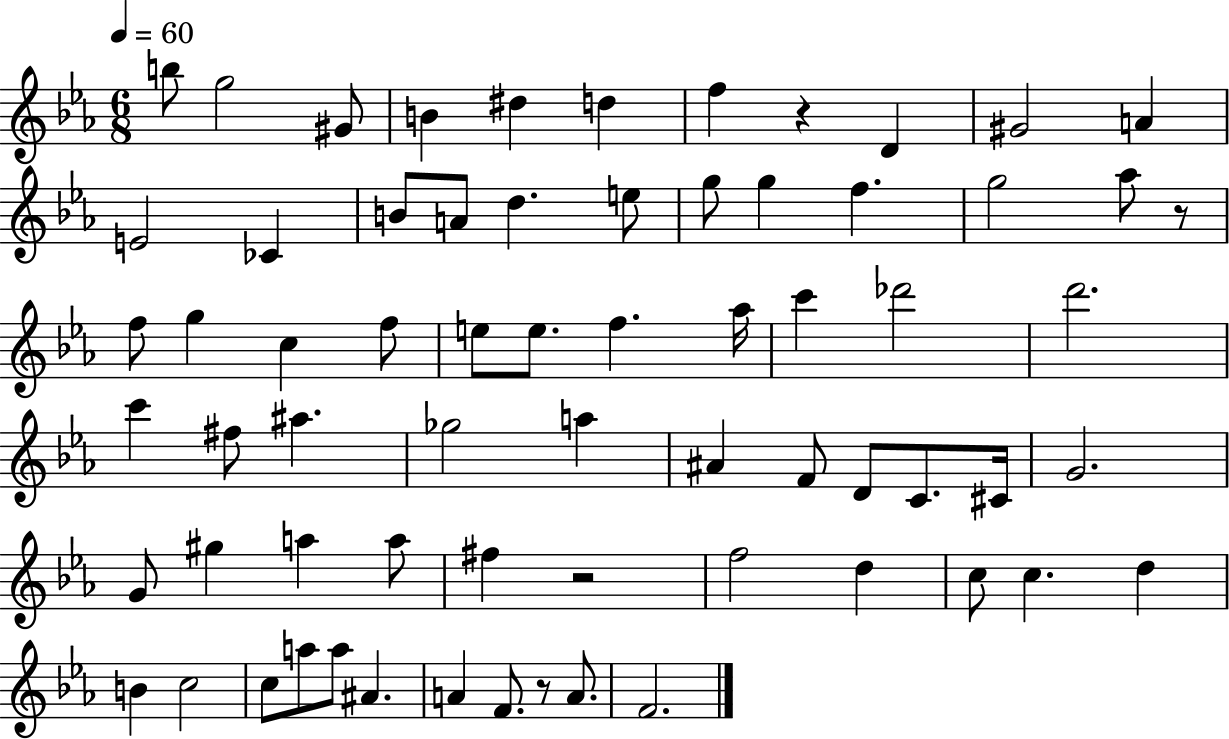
X:1
T:
M:6/8
L:1/8
Q:1/4=60
K:Eb
=b g4 ^G | =B2 ^d2 =d2 | f2 z2 D2 | ^G4 =A2 |
=E4 _C2 | =B =A d3 =e | g g2 f3 | g4 a z |
f g2 c2 f | =e =e3/2 f3 a/2 | c'2 _d'4 | d'6 |
c'2 ^f ^a3 | _g4 =a2 | ^A2 F D C3/2 ^C/2 | G6 |
G ^g2 =a2 =a | ^f2 z4 | f4 d2 | c c3 d2 |
=B2 c4 | c =a =a ^A3 | =A2 F3/2 z =A3/2 | F6 |]